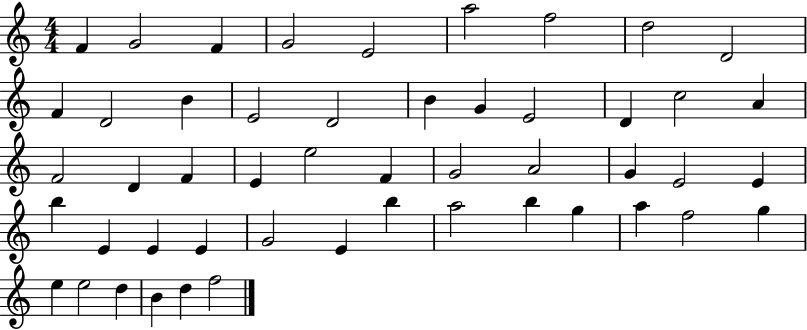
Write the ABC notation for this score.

X:1
T:
M:4/4
L:1/8
K:C
F2 G4 F2 | G4 E4 | a4 f4 | d4 D4 |
F2 D4 B2 | E4 D4 | B2 G2 E4 | D2 c4 A2 |
F4 D2 F2 | E2 e4 F2 | G4 A4 | G2 E4 E2 |
b2 E2 E2 E2 | G4 E2 b2 | a4 b2 g2 | a2 f4 g2 |
e2 e4 d2 | B2 d2 f4 |]